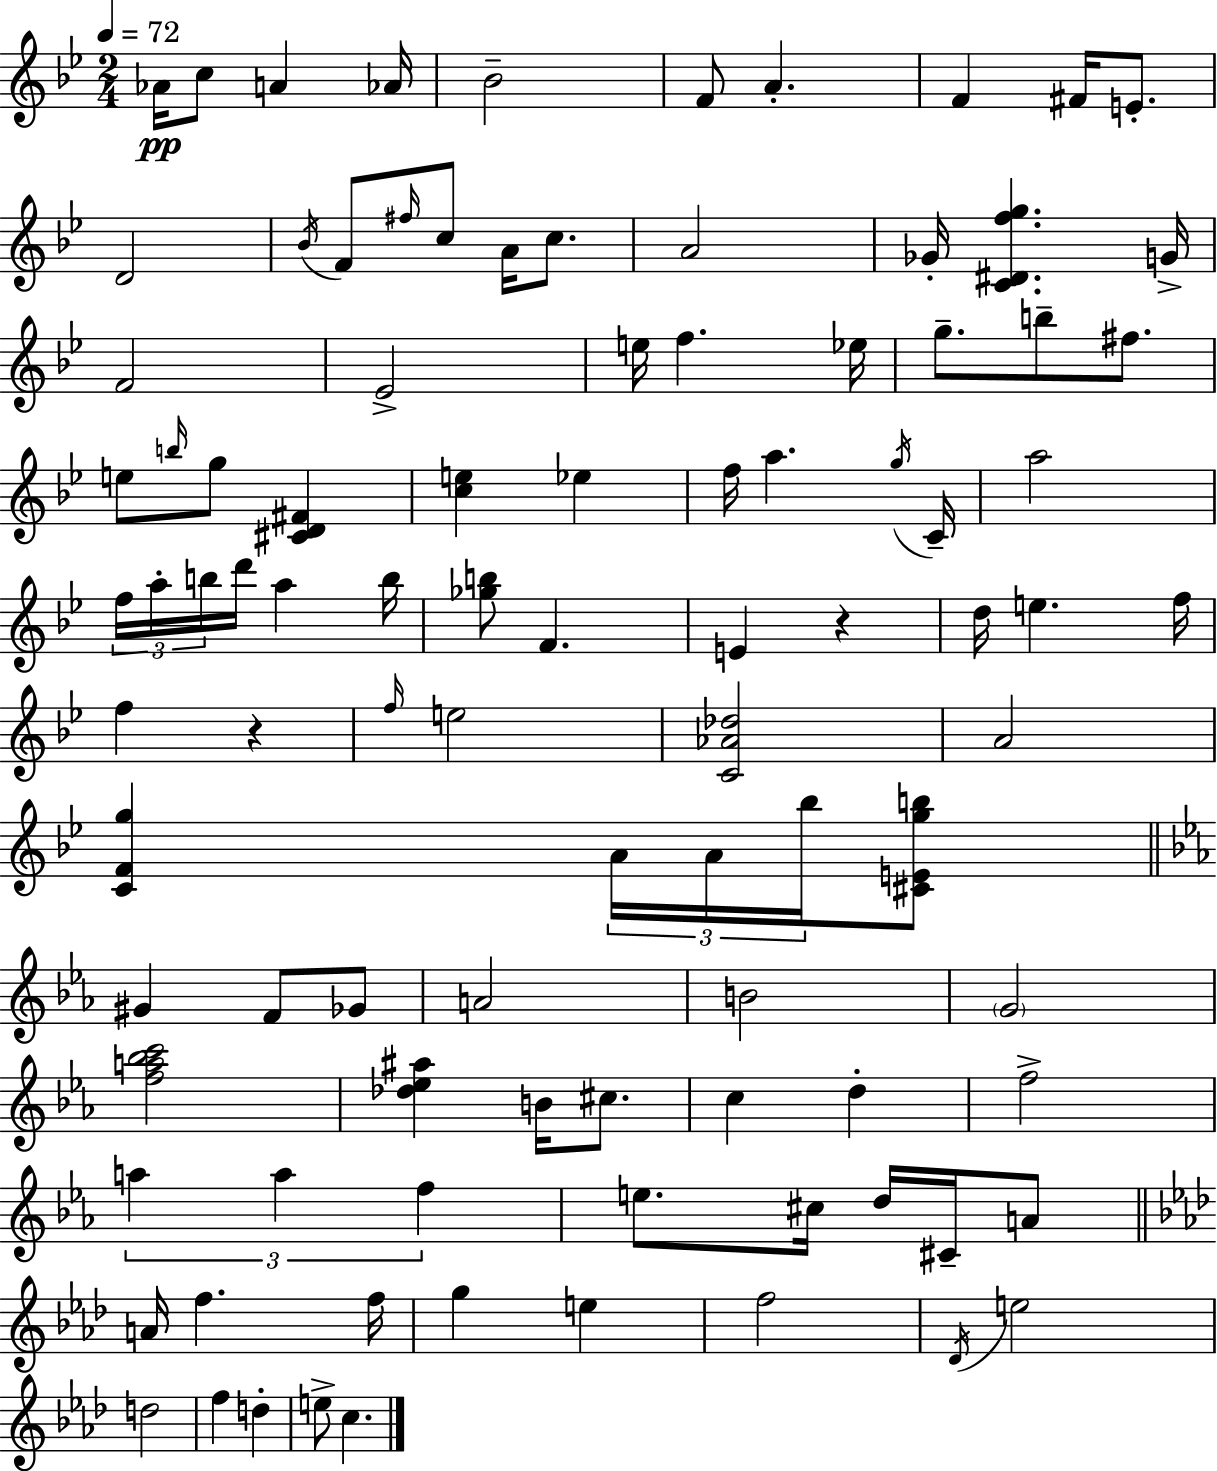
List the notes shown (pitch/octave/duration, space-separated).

Ab4/s C5/e A4/q Ab4/s Bb4/h F4/e A4/q. F4/q F#4/s E4/e. D4/h {Bb4/s} F4/e {F#5/s} C5/e A4/s C5/e. A4/h Gb4/s [C4,D#4,F5,G5]/q. G4/s F4/h Eb4/h E5/s F5/q. Eb5/s G5/e. B5/e F#5/e. E5/e {B5/s} G5/e [C#4,D4,F#4]/q [C5,E5]/q Eb5/q F5/s A5/q. {G5/s} C4/s A5/h 3(F5/s A5/s B5/s) D6/s A5/q B5/s [Gb5,B5]/e F4/q. E4/q R/q D5/s E5/q. F5/s F5/q R/q {F5/s} E5/h [C4,Ab4,Db5]/h A4/h [C4,F4,G5]/q 3(A4/s A4/s Bb5/s) [C#4,E4,G5,B5]/e G#4/q F4/e Gb4/e A4/h B4/h G4/h [F5,A5,Bb5,C6]/h [Db5,Eb5,A#5]/q B4/s C#5/e. C5/q D5/q F5/h 3(A5/q A5/q F5/q) E5/e. C#5/s D5/s C#4/s A4/e A4/s F5/q. F5/s G5/q E5/q F5/h {Db4/s} E5/h D5/h F5/q D5/q E5/e C5/q.